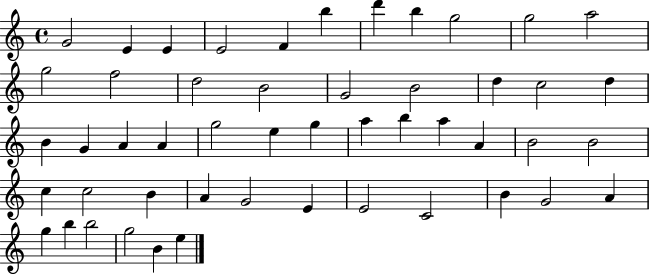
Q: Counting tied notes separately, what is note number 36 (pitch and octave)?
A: B4